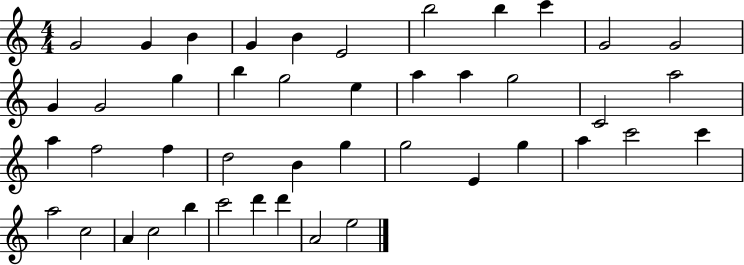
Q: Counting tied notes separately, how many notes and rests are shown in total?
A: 44